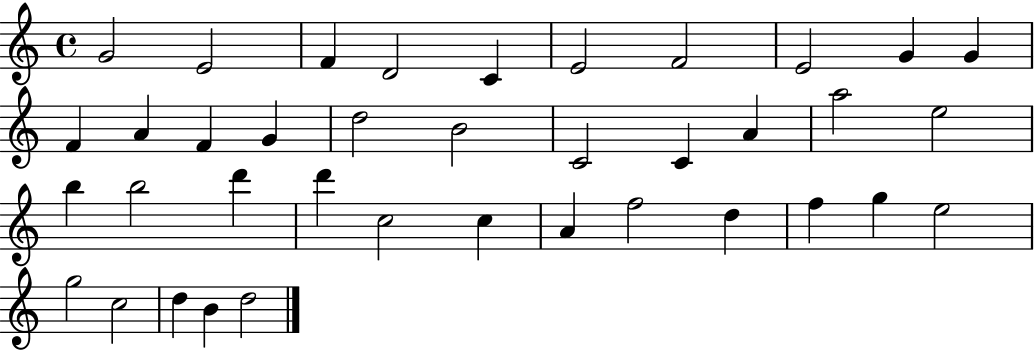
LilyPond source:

{
  \clef treble
  \time 4/4
  \defaultTimeSignature
  \key c \major
  g'2 e'2 | f'4 d'2 c'4 | e'2 f'2 | e'2 g'4 g'4 | \break f'4 a'4 f'4 g'4 | d''2 b'2 | c'2 c'4 a'4 | a''2 e''2 | \break b''4 b''2 d'''4 | d'''4 c''2 c''4 | a'4 f''2 d''4 | f''4 g''4 e''2 | \break g''2 c''2 | d''4 b'4 d''2 | \bar "|."
}